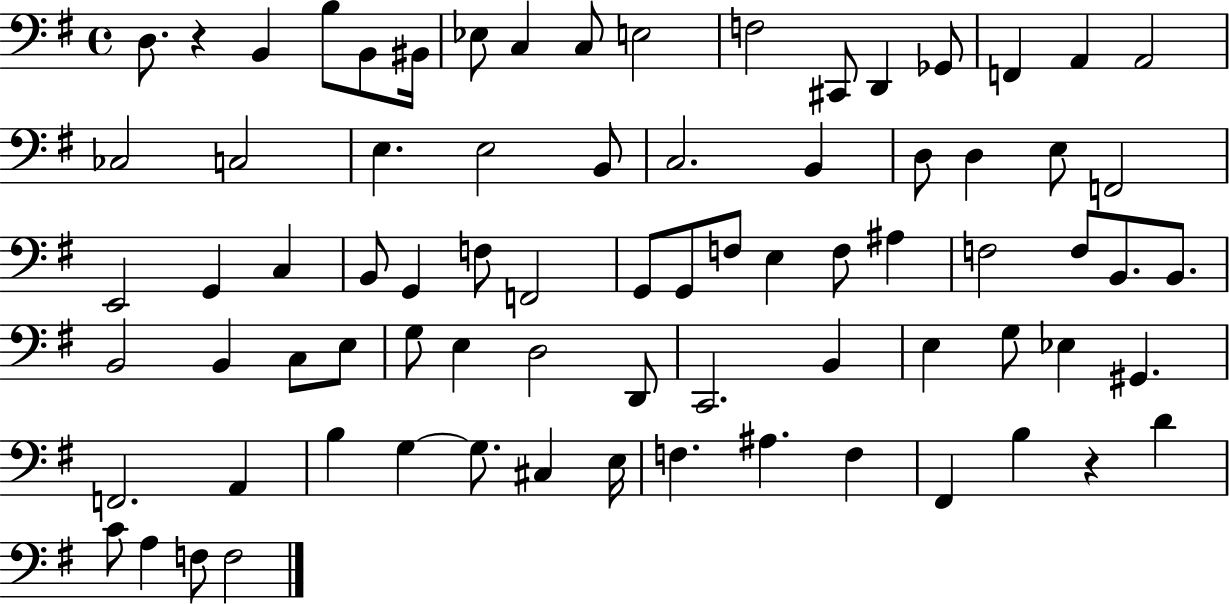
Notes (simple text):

D3/e. R/q B2/q B3/e B2/e B#2/s Eb3/e C3/q C3/e E3/h F3/h C#2/e D2/q Gb2/e F2/q A2/q A2/h Cb3/h C3/h E3/q. E3/h B2/e C3/h. B2/q D3/e D3/q E3/e F2/h E2/h G2/q C3/q B2/e G2/q F3/e F2/h G2/e G2/e F3/e E3/q F3/e A#3/q F3/h F3/e B2/e. B2/e. B2/h B2/q C3/e E3/e G3/e E3/q D3/h D2/e C2/h. B2/q E3/q G3/e Eb3/q G#2/q. F2/h. A2/q B3/q G3/q G3/e. C#3/q E3/s F3/q. A#3/q. F3/q F#2/q B3/q R/q D4/q C4/e A3/q F3/e F3/h